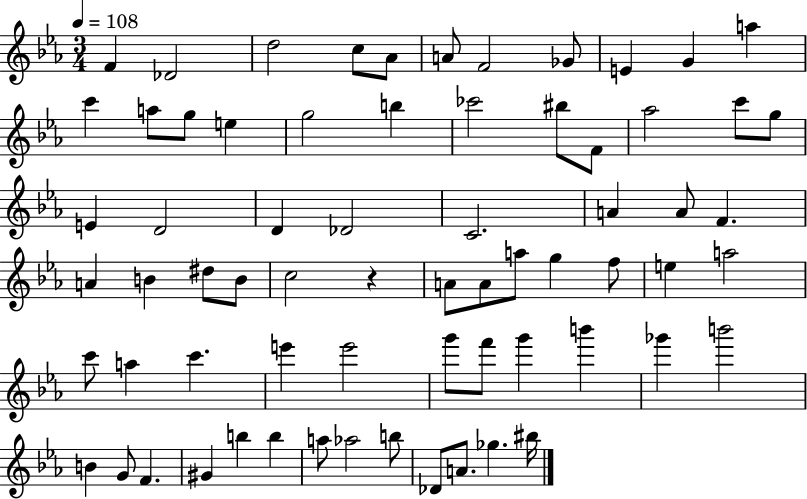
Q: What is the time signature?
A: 3/4